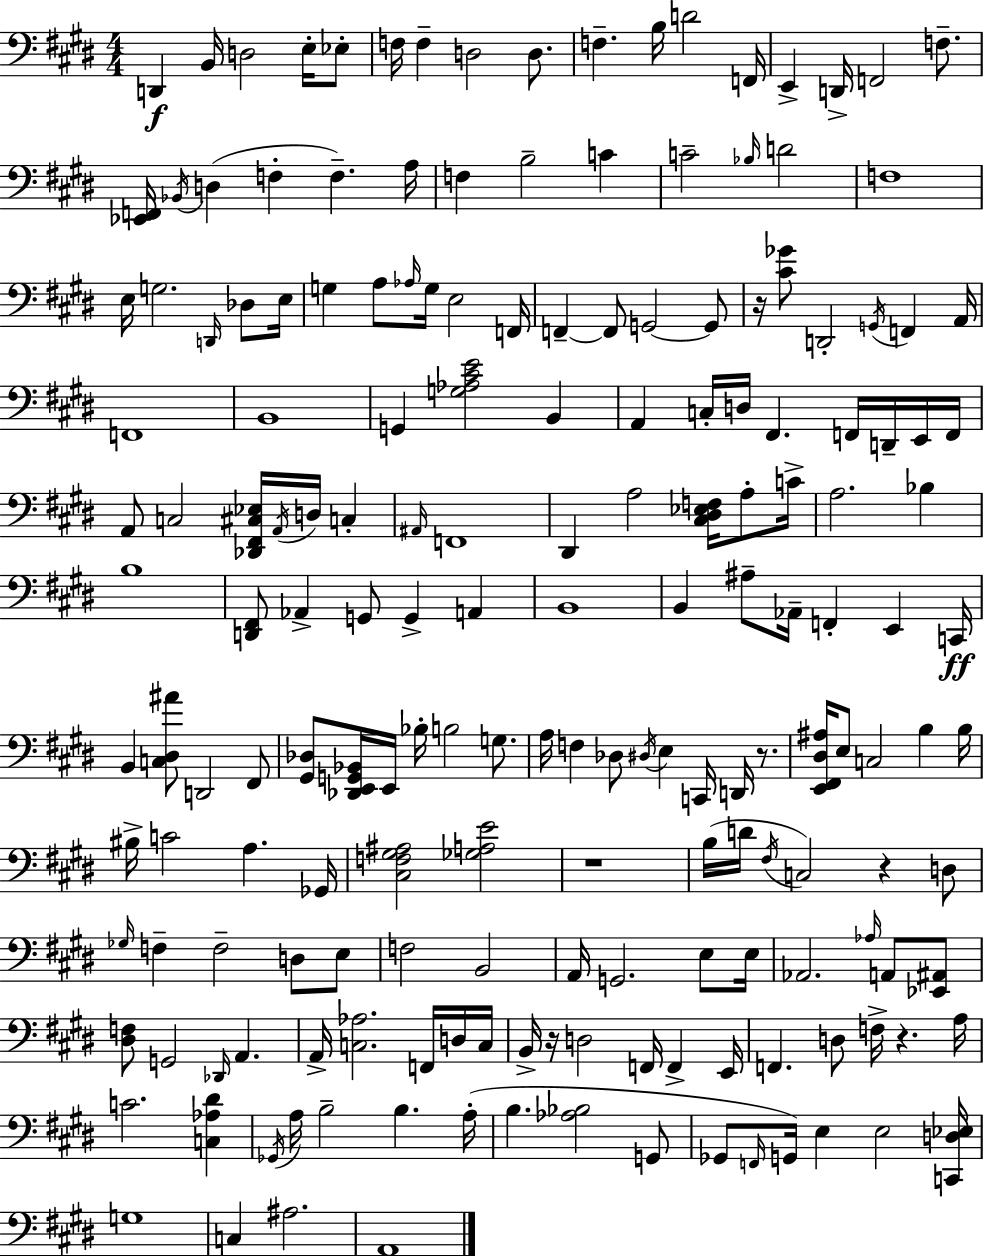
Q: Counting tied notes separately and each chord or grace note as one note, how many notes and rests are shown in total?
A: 183